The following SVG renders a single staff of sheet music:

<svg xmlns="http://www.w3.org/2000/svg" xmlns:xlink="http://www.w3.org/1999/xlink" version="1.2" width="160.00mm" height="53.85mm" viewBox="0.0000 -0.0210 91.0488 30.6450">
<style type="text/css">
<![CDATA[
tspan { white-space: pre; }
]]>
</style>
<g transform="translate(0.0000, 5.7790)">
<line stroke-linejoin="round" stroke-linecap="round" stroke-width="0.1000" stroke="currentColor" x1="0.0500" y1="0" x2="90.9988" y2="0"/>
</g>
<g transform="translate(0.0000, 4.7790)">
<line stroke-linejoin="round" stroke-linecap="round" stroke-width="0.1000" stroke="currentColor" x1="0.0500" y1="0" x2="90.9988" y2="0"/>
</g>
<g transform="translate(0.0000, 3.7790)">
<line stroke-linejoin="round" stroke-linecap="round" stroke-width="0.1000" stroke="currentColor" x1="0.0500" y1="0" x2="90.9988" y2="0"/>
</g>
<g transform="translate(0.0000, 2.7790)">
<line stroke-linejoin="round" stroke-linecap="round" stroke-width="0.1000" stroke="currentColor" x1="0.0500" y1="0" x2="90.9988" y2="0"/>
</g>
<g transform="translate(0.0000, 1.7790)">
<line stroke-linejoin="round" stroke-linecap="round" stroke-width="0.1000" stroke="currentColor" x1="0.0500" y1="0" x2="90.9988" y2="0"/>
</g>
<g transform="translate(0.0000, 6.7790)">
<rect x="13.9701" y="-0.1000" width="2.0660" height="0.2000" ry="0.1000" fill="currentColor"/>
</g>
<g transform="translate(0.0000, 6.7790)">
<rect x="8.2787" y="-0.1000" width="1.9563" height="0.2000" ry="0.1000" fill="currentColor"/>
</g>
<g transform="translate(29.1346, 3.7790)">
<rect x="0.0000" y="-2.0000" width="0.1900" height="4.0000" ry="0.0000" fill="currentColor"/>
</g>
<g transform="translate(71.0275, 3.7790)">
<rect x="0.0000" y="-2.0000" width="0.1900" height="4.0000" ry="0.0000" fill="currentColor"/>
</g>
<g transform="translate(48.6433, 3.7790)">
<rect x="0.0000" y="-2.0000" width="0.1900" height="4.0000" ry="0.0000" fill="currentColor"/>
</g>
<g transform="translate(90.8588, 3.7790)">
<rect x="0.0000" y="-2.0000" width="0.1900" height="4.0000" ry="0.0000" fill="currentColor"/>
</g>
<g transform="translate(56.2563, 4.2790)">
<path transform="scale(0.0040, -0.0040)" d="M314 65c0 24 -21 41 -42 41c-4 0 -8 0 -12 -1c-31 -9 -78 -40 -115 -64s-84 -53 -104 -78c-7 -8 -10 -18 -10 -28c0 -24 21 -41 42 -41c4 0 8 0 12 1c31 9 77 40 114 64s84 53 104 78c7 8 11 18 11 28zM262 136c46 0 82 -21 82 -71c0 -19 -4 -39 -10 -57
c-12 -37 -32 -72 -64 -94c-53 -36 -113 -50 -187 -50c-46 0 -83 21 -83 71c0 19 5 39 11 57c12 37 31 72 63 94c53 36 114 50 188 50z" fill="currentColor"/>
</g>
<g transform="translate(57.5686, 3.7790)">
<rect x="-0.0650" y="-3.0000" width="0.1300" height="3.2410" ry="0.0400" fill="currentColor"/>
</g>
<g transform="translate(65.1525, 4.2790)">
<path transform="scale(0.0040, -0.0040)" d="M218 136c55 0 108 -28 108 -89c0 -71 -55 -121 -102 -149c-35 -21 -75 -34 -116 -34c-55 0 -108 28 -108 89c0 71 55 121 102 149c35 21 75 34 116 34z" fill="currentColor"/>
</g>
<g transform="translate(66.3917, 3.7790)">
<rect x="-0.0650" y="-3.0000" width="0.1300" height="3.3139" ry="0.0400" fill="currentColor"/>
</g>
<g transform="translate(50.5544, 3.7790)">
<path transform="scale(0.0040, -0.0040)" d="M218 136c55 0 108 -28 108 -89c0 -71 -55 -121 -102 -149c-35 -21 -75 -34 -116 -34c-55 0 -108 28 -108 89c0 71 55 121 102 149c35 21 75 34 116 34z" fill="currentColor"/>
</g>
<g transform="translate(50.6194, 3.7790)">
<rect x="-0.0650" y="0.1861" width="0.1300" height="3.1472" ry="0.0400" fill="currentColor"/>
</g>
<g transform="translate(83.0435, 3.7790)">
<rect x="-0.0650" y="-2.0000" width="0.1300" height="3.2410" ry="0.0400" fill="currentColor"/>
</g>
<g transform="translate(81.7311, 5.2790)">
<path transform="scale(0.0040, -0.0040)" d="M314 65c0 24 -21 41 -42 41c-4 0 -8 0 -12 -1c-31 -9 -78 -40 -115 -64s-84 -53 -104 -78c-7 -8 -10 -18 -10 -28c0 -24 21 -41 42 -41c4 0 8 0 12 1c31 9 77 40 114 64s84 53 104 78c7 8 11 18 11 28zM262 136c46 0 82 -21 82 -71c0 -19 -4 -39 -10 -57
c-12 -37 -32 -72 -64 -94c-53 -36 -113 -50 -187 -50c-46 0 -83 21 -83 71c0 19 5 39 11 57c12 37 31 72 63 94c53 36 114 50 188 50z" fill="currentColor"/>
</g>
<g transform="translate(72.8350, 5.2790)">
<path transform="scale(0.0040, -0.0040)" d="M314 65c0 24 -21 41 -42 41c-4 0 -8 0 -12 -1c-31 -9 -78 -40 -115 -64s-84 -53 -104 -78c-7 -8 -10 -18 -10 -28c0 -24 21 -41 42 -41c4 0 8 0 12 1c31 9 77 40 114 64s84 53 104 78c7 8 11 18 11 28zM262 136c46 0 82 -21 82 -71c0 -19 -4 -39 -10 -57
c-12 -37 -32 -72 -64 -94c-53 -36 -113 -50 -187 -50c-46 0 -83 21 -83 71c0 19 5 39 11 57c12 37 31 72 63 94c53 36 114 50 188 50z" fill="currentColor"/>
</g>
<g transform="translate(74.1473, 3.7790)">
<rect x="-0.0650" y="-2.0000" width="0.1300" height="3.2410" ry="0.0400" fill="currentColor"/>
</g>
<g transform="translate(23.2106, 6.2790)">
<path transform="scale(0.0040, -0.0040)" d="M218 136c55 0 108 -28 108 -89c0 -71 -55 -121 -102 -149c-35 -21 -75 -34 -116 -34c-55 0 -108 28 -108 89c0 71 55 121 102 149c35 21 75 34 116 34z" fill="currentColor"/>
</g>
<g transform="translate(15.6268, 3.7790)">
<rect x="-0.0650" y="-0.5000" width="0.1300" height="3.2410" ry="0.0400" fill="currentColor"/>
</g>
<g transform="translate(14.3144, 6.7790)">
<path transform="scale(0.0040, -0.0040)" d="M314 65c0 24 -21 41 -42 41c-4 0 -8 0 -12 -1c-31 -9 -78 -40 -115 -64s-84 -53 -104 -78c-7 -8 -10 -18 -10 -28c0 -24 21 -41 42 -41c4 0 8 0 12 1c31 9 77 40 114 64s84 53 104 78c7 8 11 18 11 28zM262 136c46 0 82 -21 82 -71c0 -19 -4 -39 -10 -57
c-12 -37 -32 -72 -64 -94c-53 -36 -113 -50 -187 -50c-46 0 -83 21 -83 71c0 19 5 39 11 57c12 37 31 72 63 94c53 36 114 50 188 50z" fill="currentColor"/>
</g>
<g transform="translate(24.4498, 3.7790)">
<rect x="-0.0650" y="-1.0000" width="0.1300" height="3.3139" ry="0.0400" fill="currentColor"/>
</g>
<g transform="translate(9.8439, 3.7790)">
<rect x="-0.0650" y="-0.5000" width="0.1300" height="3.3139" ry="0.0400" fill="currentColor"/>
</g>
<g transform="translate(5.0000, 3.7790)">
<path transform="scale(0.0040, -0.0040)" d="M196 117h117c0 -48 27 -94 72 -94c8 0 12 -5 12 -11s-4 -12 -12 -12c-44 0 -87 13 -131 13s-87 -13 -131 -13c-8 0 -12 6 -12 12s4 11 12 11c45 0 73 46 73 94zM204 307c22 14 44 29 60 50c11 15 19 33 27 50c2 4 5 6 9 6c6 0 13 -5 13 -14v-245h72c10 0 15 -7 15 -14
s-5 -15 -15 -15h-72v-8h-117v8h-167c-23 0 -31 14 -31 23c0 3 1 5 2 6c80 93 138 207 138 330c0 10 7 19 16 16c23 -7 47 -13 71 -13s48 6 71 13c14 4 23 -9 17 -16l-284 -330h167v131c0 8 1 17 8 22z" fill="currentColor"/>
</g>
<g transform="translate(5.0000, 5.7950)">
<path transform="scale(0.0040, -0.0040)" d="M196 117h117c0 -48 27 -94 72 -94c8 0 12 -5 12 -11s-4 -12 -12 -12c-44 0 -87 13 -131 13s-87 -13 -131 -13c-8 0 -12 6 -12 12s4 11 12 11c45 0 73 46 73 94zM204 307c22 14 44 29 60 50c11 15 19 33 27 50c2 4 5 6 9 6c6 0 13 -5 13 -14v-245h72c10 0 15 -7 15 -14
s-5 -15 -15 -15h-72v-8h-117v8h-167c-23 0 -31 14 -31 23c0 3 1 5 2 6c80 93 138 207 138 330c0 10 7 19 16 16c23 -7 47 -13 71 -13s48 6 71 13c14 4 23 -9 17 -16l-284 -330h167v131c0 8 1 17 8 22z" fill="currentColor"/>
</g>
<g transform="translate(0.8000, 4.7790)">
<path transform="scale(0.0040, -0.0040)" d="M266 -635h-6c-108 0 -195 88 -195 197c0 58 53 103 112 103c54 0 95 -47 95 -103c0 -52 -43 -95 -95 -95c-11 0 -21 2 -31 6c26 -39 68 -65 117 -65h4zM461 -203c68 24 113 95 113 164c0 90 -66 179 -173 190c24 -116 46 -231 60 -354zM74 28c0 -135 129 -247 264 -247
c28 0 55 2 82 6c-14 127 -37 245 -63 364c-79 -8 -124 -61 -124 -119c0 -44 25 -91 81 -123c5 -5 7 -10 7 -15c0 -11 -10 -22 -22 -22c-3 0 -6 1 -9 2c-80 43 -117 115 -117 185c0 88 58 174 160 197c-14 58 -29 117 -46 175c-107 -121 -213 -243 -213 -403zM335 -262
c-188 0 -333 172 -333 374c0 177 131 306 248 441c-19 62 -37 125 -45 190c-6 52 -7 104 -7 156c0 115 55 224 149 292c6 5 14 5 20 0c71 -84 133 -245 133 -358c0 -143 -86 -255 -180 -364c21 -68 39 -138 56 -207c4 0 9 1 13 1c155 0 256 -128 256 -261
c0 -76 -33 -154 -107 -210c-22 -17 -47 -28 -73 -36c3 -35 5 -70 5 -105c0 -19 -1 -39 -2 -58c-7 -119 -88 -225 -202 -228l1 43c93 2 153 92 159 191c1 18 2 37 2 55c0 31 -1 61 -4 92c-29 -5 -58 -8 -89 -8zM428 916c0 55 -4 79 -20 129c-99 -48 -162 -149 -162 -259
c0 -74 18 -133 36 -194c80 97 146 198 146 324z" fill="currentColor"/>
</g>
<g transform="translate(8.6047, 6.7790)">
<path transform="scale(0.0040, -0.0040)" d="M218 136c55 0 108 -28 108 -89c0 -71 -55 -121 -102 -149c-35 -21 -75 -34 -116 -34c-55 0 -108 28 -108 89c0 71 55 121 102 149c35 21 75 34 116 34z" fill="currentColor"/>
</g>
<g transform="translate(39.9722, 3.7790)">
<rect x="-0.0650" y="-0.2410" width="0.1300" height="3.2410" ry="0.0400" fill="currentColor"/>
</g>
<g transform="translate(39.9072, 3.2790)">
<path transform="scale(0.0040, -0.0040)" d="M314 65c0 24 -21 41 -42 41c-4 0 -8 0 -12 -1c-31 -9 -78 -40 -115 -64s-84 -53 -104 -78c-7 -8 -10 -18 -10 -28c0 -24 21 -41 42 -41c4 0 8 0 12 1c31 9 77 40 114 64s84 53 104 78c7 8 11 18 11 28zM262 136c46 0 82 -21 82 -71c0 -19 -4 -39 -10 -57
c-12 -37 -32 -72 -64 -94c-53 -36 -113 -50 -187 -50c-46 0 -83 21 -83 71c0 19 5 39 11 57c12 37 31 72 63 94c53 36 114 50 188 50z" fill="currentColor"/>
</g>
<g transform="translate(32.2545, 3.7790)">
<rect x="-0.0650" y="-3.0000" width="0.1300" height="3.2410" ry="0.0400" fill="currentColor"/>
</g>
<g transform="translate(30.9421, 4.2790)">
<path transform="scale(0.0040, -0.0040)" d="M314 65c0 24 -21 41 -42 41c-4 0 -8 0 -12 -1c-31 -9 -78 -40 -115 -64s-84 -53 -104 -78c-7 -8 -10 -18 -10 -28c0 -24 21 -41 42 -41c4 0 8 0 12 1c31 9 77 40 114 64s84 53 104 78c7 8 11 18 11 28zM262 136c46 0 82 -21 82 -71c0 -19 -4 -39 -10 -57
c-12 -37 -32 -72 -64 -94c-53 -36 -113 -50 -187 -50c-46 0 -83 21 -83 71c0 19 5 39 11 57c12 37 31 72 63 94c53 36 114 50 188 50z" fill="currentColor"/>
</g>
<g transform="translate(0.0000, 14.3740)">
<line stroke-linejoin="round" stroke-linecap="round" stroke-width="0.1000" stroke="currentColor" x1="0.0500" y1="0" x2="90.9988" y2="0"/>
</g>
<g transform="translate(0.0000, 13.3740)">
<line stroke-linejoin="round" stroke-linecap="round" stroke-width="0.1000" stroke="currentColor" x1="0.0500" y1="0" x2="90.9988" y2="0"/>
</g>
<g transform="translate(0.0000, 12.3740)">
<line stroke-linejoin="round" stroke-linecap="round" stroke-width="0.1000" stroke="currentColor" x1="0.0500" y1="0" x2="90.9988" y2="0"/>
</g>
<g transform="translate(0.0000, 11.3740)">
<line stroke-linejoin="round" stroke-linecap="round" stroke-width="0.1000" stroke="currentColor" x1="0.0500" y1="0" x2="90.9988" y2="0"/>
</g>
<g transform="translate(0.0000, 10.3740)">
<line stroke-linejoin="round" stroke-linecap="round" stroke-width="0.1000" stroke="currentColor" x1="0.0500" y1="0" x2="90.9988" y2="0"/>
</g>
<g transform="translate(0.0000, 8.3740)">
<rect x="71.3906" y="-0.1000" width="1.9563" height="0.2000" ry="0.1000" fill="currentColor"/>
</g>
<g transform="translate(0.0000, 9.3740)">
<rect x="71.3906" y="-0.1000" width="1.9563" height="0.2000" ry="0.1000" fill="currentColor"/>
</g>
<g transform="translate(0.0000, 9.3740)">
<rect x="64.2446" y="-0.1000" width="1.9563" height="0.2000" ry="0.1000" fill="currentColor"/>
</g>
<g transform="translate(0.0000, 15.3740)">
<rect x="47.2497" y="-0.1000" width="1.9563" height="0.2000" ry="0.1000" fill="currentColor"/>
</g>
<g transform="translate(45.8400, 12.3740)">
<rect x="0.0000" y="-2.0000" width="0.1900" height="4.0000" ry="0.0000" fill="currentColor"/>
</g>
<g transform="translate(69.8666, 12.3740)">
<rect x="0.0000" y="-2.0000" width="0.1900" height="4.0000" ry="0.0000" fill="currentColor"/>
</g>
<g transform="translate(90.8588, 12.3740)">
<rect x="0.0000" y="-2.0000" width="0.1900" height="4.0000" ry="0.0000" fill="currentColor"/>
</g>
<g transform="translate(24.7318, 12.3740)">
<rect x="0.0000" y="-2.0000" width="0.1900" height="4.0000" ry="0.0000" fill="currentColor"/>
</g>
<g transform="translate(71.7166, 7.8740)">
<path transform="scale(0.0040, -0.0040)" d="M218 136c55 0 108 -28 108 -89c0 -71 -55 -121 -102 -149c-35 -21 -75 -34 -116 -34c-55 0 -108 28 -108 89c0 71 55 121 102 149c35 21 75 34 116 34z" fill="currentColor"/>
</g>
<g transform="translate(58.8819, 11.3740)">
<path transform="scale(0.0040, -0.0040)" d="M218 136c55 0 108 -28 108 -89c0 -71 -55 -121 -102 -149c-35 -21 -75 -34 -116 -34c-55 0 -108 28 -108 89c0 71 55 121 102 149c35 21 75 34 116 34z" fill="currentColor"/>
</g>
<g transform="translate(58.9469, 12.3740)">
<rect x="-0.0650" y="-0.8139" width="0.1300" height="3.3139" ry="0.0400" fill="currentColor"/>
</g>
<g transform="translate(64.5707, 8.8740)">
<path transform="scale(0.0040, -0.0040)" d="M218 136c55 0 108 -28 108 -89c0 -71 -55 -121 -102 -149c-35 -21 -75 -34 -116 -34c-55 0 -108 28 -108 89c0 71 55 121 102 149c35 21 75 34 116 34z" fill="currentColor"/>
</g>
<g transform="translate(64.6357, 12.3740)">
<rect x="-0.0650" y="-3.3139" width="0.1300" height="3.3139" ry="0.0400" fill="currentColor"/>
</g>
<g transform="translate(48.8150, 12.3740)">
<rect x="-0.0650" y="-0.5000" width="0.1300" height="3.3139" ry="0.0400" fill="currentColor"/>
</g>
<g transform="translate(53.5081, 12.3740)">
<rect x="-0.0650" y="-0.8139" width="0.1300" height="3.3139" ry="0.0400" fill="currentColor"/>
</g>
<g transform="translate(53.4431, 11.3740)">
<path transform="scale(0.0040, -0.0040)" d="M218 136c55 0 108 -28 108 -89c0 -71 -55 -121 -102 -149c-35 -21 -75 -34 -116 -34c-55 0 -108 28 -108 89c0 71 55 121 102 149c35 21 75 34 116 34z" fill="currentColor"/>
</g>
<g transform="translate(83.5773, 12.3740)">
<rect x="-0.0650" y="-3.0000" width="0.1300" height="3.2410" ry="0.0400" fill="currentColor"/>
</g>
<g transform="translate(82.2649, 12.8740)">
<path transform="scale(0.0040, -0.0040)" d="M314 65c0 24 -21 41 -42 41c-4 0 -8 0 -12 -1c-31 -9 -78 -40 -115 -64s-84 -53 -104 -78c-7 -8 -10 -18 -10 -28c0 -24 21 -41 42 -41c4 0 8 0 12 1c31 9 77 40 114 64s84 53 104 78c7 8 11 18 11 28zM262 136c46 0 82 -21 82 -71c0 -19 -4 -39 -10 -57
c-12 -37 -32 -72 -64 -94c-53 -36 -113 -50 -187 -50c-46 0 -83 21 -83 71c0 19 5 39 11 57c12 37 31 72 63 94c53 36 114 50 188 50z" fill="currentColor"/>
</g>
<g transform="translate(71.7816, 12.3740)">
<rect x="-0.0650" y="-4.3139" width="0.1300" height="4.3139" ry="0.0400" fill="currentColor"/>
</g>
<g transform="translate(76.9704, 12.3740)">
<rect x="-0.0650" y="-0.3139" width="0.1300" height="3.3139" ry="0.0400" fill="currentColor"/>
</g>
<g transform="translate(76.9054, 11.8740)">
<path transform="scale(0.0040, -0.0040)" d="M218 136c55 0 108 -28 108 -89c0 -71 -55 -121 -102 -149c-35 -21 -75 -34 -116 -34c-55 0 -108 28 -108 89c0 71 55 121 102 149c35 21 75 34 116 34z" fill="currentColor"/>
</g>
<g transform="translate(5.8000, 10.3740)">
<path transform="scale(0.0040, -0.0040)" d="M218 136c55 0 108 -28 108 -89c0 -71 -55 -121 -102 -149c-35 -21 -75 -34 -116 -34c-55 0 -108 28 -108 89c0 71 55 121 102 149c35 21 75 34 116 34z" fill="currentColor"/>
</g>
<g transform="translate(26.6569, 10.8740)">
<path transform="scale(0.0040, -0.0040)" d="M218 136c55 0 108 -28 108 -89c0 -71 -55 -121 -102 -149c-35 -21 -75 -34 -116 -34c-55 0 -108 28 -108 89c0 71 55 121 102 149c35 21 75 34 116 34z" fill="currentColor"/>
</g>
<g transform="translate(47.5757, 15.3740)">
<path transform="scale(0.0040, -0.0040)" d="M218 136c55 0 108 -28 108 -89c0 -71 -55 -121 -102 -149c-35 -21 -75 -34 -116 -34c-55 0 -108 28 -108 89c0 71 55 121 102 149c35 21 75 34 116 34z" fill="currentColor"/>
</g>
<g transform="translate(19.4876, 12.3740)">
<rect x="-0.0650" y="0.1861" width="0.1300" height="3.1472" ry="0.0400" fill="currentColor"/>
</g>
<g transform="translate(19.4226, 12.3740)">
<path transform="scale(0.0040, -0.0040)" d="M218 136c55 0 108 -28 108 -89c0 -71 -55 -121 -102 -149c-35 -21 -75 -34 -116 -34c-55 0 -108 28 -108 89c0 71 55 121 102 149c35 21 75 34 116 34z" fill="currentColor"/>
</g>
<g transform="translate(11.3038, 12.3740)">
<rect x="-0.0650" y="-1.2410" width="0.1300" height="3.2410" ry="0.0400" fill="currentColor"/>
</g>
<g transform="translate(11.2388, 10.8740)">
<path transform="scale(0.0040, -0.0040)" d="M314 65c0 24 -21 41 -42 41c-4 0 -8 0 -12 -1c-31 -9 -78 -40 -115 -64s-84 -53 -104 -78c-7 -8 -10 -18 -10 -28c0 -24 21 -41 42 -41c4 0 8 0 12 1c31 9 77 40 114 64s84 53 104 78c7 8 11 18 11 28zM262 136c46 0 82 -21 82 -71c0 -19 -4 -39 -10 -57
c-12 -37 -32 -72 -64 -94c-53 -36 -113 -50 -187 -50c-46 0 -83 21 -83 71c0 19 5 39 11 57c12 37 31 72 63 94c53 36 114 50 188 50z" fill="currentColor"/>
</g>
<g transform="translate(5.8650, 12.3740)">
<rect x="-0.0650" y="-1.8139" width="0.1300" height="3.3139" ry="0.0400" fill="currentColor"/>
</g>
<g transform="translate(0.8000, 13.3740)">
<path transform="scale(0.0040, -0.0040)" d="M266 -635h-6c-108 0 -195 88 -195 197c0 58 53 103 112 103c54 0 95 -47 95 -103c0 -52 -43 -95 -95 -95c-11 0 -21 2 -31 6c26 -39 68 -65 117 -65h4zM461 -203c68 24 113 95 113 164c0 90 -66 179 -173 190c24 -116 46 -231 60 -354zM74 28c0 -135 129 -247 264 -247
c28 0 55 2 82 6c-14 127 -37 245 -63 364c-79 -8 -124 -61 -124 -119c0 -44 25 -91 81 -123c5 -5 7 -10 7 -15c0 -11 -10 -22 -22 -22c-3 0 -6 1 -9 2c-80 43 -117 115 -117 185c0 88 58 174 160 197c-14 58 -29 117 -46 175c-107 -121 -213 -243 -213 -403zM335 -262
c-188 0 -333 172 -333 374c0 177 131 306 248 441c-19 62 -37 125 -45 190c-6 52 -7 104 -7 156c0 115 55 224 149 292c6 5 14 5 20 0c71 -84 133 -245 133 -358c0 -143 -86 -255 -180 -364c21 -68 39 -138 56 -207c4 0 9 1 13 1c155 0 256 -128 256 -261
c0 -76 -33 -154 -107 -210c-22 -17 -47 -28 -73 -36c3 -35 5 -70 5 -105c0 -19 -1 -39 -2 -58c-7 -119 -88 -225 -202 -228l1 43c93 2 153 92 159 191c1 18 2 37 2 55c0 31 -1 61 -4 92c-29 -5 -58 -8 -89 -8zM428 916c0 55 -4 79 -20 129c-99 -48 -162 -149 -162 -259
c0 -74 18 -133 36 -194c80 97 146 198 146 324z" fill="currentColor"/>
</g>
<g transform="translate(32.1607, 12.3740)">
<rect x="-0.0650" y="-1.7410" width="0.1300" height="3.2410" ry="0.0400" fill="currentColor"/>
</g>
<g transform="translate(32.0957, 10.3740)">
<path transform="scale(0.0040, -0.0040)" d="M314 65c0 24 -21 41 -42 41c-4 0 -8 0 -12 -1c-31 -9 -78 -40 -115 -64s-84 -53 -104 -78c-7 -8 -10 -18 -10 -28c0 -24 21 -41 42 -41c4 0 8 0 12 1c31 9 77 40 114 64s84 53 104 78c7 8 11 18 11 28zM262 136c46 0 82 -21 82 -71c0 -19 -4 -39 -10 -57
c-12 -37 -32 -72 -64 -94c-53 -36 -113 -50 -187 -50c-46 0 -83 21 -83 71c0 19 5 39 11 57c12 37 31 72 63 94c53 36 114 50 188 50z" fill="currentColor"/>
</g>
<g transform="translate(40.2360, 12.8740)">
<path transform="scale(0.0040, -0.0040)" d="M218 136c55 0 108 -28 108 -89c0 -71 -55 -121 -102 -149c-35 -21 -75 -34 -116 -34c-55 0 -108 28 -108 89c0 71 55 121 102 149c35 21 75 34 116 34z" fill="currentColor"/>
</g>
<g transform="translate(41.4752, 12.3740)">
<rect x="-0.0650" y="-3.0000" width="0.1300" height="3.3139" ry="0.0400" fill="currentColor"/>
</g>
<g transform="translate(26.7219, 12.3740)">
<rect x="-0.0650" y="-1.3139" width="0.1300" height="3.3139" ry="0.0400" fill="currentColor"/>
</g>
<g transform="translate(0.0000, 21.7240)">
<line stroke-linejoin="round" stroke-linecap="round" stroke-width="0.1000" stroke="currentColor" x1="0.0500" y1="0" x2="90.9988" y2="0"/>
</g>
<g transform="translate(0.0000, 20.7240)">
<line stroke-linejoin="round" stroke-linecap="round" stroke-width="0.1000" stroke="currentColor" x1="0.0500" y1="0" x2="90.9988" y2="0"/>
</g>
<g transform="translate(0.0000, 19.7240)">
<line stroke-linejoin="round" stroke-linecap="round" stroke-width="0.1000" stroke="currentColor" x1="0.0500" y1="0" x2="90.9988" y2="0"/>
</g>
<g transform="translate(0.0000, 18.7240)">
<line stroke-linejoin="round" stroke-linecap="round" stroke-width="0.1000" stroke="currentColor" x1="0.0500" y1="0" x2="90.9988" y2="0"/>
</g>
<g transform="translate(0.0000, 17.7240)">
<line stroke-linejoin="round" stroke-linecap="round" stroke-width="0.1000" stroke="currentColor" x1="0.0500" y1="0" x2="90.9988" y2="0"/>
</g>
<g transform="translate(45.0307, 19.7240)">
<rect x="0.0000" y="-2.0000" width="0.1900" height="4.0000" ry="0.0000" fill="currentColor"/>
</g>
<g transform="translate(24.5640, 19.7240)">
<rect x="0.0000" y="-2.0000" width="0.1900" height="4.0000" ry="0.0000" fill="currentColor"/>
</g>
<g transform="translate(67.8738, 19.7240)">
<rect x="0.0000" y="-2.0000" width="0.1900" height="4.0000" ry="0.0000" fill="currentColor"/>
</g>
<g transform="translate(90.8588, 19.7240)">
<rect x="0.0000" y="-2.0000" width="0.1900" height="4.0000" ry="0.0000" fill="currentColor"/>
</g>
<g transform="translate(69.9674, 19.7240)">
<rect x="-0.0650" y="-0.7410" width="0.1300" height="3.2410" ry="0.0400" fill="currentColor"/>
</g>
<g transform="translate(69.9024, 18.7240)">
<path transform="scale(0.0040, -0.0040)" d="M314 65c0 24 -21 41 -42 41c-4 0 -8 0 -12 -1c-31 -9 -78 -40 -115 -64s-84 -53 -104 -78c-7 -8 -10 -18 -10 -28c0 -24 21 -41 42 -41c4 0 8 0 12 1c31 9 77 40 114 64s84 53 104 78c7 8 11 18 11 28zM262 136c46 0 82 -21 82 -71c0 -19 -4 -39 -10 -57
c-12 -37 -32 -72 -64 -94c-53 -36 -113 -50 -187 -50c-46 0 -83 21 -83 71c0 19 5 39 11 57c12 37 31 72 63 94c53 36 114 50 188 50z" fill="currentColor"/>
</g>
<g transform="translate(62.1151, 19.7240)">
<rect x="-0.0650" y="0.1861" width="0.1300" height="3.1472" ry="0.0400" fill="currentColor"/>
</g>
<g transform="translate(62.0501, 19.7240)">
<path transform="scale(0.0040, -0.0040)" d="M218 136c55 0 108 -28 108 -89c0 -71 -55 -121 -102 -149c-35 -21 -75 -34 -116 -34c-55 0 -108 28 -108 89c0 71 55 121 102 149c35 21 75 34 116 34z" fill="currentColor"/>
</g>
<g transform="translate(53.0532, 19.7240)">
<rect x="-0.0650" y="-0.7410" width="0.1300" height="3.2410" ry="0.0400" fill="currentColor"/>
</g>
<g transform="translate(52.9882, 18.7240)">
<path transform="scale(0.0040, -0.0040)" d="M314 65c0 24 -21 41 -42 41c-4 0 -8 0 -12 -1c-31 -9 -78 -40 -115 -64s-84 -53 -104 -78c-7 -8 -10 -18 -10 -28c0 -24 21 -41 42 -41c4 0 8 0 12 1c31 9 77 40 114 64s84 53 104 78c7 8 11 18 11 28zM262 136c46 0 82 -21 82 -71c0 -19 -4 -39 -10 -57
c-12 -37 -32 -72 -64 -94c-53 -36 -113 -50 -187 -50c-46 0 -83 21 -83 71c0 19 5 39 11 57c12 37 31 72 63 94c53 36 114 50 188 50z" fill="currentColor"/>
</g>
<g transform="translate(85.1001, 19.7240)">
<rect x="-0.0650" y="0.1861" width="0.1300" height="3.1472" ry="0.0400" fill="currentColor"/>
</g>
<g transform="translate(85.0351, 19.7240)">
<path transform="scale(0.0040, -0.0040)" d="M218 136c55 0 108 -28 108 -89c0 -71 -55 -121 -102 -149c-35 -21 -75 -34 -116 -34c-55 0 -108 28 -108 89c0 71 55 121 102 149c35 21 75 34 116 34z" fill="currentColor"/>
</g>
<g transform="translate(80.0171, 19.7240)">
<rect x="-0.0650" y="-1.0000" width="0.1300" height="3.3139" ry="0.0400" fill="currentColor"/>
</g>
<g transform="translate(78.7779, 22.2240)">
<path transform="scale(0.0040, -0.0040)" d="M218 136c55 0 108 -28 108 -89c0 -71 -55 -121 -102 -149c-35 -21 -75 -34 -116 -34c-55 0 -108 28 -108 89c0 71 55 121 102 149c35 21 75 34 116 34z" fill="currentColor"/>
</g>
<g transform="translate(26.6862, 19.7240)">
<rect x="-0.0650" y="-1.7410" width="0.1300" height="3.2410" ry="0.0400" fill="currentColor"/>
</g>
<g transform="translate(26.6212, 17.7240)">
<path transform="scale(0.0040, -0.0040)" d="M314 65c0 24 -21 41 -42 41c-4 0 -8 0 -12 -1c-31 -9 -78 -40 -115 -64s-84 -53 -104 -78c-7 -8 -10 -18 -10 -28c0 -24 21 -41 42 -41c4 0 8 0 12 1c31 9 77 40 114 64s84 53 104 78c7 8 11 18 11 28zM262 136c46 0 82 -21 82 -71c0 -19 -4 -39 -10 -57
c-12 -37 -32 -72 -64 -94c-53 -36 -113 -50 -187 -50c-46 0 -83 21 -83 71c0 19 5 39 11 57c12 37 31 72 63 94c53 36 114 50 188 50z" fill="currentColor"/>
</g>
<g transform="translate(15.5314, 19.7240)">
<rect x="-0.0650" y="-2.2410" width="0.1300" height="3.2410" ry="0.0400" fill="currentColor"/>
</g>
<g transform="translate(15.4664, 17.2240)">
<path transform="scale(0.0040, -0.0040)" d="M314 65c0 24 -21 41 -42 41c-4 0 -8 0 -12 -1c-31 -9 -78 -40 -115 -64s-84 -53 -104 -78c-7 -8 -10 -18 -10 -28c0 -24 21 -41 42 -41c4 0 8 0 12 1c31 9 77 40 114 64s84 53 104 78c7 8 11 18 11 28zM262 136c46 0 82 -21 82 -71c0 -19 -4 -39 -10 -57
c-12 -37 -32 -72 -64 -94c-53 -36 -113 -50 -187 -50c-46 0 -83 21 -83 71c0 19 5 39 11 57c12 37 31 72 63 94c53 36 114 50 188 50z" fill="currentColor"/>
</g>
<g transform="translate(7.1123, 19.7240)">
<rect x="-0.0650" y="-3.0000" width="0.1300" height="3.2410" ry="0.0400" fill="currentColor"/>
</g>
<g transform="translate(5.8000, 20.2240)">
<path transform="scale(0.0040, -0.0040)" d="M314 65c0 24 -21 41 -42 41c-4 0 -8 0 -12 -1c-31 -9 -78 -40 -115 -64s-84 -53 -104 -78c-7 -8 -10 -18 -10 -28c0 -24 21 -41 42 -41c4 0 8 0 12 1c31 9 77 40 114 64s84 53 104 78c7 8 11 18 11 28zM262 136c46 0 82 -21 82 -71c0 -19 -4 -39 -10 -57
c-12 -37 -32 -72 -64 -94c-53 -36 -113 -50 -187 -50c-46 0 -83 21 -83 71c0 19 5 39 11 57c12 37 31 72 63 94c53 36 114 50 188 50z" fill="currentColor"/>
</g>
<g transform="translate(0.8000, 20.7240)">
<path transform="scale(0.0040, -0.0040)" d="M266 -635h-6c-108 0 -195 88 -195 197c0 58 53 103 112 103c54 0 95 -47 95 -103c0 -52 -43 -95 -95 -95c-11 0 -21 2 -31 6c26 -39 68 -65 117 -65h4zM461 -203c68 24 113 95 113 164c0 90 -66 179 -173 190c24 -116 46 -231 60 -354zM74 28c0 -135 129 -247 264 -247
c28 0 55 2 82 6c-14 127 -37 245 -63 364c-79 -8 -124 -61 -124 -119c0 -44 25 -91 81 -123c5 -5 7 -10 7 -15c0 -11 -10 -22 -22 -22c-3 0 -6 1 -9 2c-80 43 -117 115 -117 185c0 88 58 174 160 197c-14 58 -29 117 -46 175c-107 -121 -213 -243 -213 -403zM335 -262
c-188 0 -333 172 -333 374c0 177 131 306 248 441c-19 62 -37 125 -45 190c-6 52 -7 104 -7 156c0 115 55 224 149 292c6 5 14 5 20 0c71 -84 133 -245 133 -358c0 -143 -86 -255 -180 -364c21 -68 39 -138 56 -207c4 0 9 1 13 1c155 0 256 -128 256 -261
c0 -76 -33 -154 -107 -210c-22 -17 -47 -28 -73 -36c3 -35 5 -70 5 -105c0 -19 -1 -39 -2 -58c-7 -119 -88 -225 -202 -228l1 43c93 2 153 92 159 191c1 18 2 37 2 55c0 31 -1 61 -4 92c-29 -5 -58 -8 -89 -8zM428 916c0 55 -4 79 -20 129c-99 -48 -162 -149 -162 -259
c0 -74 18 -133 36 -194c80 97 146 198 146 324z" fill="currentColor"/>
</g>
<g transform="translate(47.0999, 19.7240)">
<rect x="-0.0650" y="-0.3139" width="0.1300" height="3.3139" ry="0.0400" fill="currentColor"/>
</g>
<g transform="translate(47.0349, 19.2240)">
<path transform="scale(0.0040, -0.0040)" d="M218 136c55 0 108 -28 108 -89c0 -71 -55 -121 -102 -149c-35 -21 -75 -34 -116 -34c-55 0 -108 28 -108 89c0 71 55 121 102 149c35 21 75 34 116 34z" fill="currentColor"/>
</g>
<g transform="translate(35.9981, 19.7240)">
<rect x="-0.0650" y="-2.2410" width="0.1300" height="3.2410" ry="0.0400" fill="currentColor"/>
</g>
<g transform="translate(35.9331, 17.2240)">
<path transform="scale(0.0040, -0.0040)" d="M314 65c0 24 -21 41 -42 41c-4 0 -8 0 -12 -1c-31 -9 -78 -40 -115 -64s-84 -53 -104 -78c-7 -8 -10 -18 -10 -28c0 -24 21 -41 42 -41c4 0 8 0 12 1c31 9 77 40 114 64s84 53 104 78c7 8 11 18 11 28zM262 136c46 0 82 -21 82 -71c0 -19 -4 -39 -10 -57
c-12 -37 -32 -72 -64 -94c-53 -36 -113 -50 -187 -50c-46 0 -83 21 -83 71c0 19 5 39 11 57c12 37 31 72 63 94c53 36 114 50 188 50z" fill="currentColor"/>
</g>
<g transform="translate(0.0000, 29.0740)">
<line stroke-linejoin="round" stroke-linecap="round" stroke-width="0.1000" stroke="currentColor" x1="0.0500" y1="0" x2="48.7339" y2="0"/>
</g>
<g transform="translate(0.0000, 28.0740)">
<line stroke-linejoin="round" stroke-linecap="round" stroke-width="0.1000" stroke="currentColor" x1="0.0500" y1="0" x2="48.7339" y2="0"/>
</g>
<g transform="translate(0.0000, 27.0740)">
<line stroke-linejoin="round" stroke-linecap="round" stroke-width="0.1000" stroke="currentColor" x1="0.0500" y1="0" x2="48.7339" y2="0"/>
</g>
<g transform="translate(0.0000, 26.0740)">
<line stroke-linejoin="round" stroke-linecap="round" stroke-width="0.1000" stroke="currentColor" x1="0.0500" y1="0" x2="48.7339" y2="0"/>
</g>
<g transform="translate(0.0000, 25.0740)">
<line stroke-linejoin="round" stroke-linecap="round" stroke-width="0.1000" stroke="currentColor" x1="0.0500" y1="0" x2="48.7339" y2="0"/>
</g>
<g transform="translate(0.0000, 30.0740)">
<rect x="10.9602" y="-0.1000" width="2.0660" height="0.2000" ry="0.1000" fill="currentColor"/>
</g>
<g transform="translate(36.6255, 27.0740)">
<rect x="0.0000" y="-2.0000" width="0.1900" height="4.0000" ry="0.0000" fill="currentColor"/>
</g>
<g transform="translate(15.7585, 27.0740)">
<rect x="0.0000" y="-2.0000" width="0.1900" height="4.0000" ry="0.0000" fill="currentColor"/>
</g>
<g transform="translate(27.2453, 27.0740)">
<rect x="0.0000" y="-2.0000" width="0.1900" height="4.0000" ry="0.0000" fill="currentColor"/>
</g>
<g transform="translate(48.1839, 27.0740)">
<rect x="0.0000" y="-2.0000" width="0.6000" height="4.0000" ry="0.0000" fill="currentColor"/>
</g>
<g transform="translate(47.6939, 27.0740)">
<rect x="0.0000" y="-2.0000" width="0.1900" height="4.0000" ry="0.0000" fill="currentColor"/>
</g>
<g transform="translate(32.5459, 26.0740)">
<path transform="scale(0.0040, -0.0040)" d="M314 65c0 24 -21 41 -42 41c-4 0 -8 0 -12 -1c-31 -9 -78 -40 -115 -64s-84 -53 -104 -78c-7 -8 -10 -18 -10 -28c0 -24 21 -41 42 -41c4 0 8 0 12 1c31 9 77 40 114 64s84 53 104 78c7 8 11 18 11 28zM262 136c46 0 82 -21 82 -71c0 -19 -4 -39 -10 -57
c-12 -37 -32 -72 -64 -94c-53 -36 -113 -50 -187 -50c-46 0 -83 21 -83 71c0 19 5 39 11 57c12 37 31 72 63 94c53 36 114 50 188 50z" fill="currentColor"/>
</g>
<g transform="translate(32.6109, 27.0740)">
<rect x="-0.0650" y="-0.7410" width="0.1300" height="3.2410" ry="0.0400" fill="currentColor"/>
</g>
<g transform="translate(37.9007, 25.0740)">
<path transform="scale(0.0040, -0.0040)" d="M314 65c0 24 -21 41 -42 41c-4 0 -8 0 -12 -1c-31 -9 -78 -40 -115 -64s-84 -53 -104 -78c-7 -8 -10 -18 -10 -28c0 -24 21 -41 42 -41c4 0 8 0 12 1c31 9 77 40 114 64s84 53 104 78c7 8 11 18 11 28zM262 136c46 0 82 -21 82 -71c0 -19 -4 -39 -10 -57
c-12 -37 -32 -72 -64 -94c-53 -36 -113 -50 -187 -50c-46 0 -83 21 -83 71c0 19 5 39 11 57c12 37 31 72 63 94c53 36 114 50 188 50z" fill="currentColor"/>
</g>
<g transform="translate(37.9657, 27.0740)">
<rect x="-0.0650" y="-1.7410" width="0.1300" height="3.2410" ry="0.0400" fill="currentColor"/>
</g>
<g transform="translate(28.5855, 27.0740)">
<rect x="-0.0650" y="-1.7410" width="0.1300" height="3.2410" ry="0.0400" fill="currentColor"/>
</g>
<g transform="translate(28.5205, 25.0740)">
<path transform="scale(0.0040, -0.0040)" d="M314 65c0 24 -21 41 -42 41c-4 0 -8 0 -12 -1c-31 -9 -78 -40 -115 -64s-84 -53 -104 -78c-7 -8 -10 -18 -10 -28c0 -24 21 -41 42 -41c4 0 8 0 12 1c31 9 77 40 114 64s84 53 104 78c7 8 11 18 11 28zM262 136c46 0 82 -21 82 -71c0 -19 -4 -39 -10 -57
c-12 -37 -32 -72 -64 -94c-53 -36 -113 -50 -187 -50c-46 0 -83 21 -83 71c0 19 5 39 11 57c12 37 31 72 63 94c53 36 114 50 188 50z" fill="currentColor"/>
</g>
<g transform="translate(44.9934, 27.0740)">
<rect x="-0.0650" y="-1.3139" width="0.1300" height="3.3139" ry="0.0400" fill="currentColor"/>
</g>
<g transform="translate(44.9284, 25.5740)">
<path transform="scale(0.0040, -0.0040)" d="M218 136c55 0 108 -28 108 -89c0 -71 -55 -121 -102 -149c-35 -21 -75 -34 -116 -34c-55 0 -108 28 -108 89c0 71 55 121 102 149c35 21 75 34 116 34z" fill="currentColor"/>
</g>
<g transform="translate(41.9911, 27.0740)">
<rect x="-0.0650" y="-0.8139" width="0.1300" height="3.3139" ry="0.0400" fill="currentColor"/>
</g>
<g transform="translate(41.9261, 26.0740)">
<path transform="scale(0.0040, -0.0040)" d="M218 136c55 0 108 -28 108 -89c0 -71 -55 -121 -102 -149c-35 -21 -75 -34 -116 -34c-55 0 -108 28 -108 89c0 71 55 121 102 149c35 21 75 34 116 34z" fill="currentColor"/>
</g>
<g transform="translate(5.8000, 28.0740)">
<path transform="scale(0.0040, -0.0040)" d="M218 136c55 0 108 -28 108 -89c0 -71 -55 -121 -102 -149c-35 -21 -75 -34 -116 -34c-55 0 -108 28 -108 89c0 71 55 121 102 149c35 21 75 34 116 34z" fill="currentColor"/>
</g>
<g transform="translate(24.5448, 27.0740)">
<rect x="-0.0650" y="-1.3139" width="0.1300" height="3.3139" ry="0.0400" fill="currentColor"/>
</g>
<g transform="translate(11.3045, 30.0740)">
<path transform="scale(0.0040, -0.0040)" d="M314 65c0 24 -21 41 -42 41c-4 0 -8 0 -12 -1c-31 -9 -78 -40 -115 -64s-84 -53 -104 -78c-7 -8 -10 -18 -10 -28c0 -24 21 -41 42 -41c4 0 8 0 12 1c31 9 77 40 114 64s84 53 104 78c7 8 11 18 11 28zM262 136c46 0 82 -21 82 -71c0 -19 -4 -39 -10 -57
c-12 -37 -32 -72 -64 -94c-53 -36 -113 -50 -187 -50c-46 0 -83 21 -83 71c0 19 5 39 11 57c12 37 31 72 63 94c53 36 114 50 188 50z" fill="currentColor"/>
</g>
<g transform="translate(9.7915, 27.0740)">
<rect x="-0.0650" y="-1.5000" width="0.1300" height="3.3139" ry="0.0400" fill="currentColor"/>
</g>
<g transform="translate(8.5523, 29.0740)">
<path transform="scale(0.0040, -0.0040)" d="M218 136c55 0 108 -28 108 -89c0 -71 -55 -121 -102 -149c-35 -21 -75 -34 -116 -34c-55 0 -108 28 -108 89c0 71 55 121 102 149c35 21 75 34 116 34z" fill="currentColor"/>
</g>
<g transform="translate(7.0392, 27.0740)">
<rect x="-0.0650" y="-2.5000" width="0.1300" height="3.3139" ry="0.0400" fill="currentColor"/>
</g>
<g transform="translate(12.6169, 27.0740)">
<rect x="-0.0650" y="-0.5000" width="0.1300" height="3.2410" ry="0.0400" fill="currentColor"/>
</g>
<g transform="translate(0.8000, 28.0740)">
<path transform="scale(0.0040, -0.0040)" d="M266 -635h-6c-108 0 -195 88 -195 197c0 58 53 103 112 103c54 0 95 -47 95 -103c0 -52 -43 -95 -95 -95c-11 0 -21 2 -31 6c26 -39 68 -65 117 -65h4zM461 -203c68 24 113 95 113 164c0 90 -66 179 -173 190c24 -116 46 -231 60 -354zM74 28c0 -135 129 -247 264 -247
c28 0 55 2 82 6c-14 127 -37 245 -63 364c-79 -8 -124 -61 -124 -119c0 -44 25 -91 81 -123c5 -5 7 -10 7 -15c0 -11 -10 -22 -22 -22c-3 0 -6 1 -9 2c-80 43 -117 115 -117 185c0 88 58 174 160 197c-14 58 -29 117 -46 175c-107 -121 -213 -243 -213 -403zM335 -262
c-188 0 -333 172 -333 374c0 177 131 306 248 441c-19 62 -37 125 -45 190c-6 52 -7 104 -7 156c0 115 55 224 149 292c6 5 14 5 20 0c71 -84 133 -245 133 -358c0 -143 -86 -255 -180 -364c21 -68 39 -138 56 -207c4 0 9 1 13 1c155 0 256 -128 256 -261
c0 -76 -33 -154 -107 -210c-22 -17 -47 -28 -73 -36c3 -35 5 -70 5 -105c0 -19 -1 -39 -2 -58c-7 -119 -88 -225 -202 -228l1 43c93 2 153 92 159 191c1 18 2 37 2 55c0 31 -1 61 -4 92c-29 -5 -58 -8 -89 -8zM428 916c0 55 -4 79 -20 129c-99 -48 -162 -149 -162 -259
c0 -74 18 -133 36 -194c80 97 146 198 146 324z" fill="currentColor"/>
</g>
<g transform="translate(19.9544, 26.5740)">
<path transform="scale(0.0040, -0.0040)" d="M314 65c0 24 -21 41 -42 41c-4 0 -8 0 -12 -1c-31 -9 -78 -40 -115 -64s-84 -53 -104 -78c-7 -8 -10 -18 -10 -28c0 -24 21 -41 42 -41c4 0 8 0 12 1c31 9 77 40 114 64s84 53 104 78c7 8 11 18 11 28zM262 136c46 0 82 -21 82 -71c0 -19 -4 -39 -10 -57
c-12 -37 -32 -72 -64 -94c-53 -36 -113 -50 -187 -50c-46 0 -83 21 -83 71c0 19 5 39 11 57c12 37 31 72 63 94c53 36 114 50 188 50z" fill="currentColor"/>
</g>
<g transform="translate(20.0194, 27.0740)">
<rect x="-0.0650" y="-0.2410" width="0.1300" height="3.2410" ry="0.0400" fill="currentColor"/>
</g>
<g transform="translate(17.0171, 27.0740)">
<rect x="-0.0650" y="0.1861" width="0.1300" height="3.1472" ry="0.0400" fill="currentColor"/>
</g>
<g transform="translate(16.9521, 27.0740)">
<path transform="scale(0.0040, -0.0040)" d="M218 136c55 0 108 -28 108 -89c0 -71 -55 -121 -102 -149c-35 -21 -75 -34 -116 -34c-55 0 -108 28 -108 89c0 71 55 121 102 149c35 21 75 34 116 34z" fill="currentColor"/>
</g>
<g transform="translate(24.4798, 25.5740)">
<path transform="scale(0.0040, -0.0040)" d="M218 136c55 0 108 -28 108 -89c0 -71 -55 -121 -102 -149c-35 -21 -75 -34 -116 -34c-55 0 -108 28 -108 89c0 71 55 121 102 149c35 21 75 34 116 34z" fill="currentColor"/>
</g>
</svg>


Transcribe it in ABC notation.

X:1
T:
M:4/4
L:1/8
K:C
C2 C4 D2 | A4 c4 | B2 A4 A2 | F4 F4 |
f2 e4 B2 | e2 f4 A2 | C2 d2 d2 b2 | d'2 c2 A4 |
A4 g4 | f4 g4 | c2 d4 B2 | d4 D2 B2 |
G2 E2 C4 | B2 c4 e2 | f4 d4 | f4 d2 e2 |]